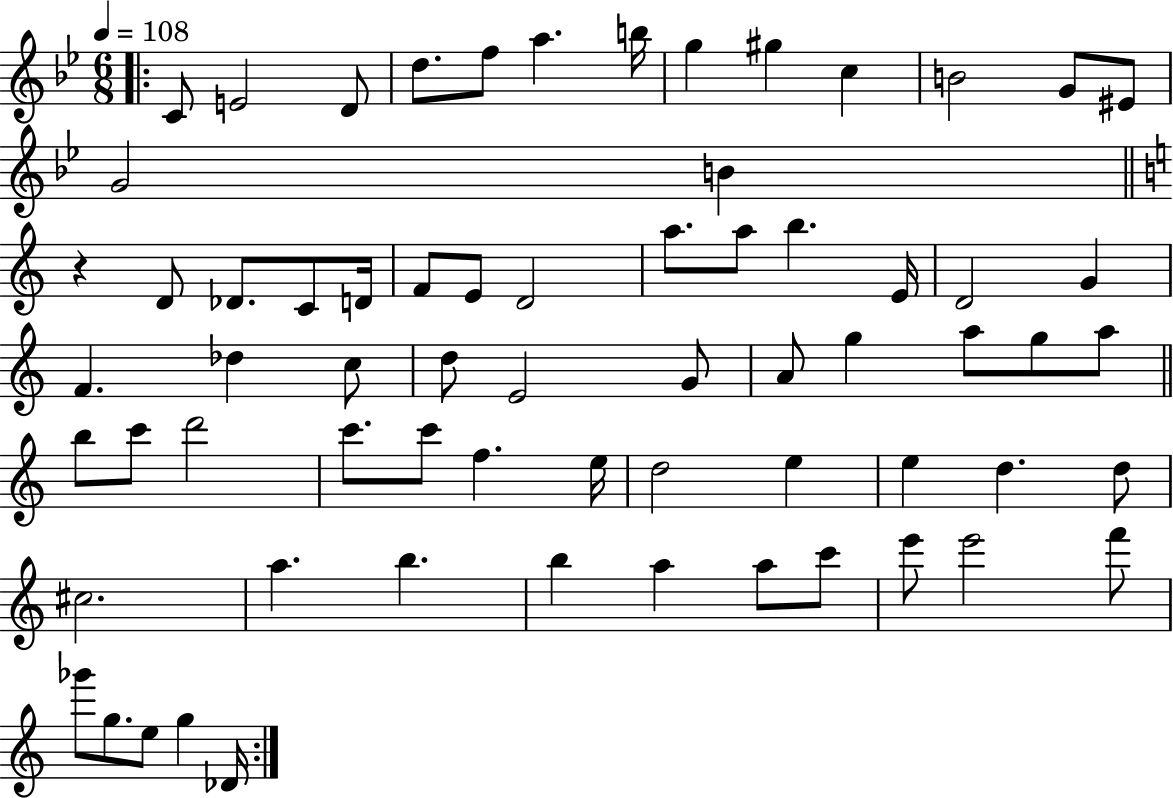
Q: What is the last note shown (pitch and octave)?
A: Db4